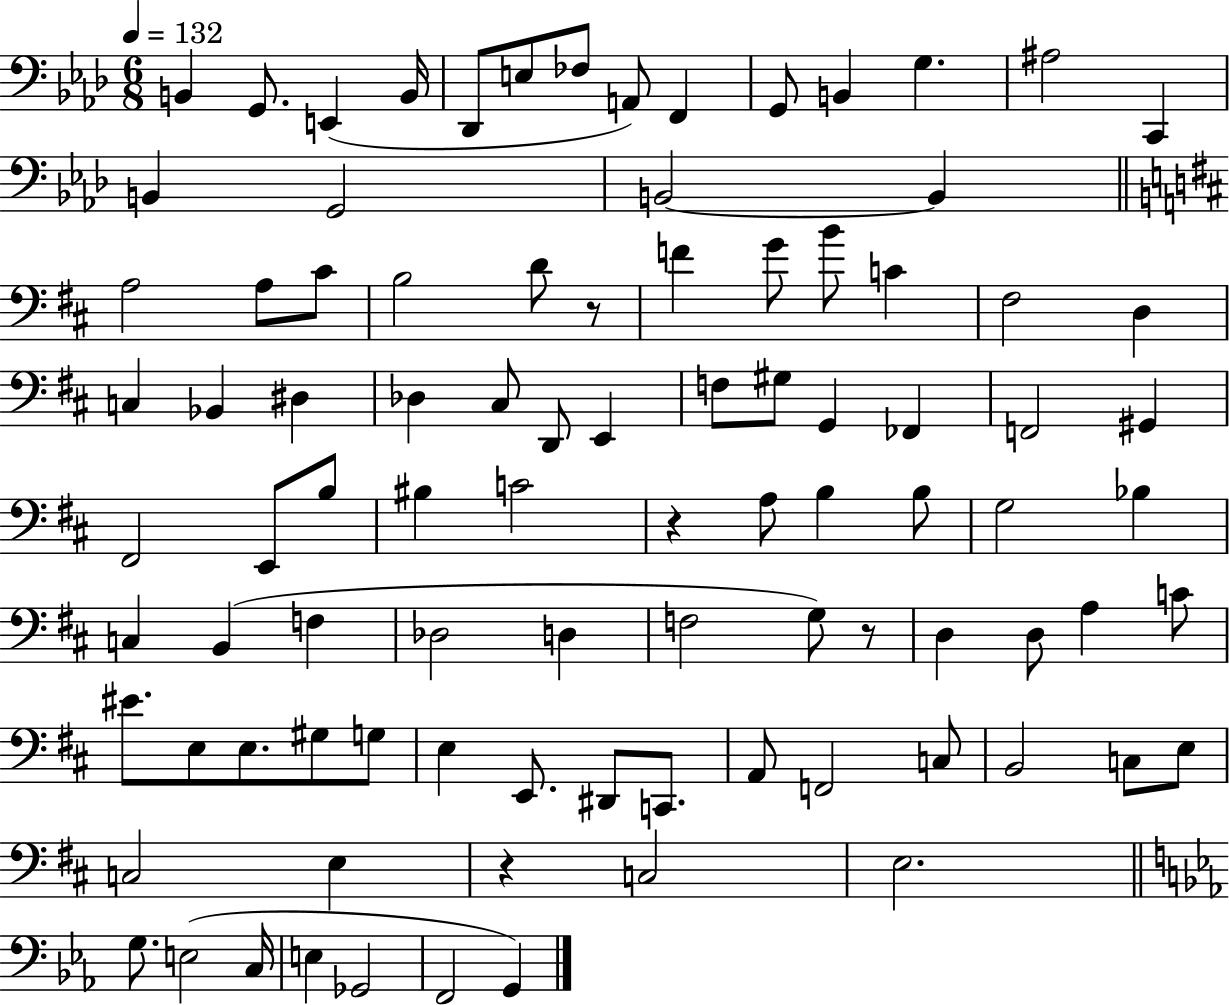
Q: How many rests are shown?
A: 4